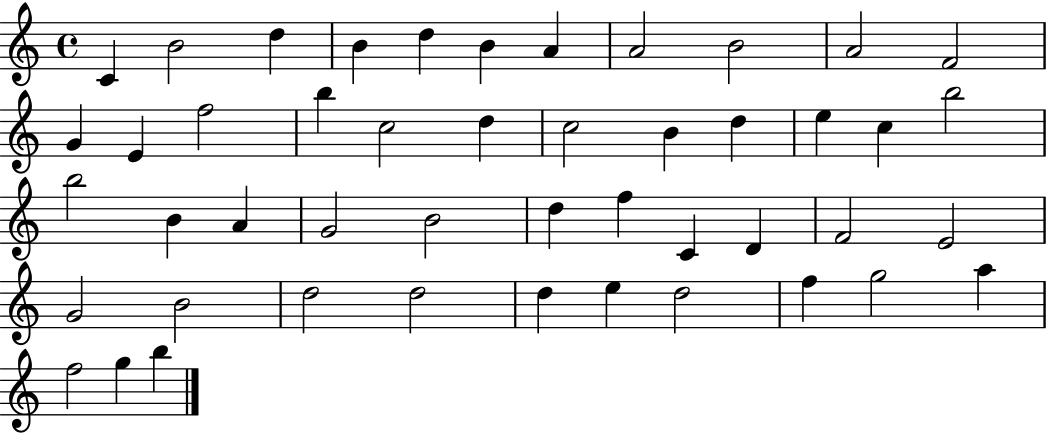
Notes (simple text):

C4/q B4/h D5/q B4/q D5/q B4/q A4/q A4/h B4/h A4/h F4/h G4/q E4/q F5/h B5/q C5/h D5/q C5/h B4/q D5/q E5/q C5/q B5/h B5/h B4/q A4/q G4/h B4/h D5/q F5/q C4/q D4/q F4/h E4/h G4/h B4/h D5/h D5/h D5/q E5/q D5/h F5/q G5/h A5/q F5/h G5/q B5/q